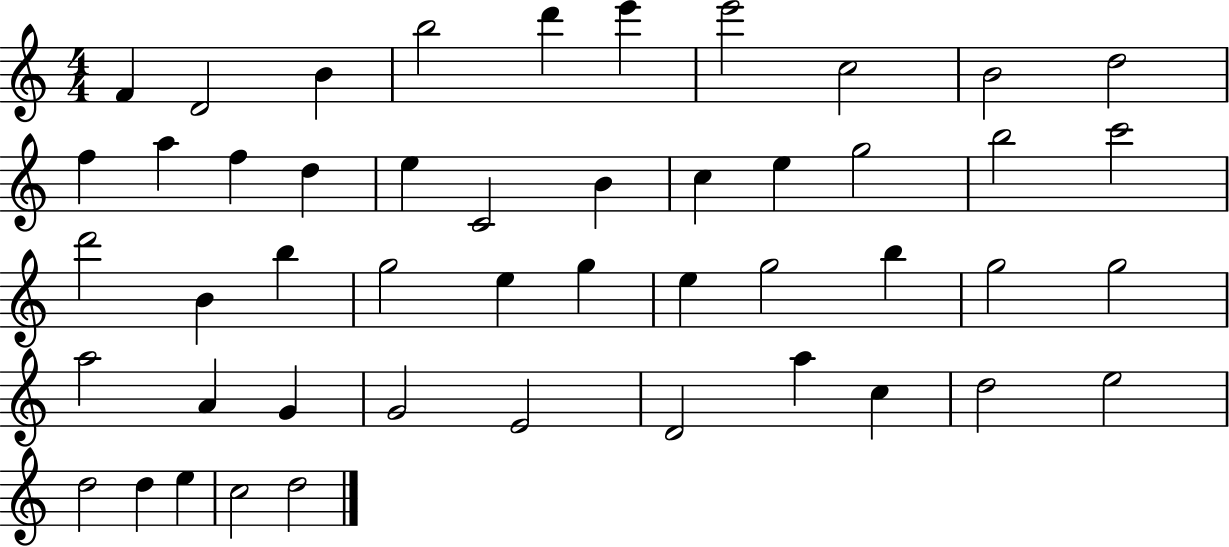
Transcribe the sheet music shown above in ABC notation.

X:1
T:
M:4/4
L:1/8
K:C
F2 D4 B2 | b4 d'2 e'2 | e'4 c4 | B4 d4 |
f2 a2 f2 d2 | e2 C4 B2 | c2 e2 g4 | b4 c'4 |
d'4 B2 b2 | g4 e2 g2 | e2 g4 b2 | g4 g4 |
a4 A2 G2 | G4 E4 | D4 a2 c2 | d4 e4 |
d4 d2 e2 | c4 d4 |]